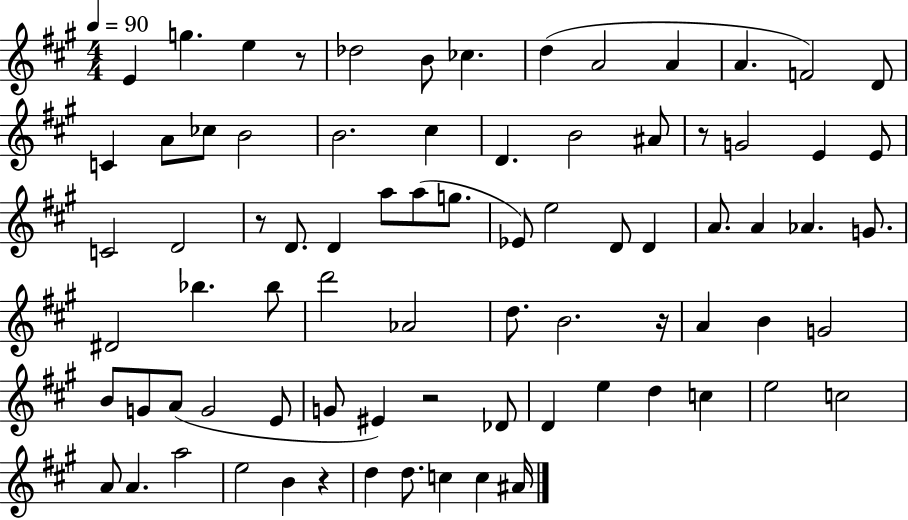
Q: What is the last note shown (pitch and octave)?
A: A#4